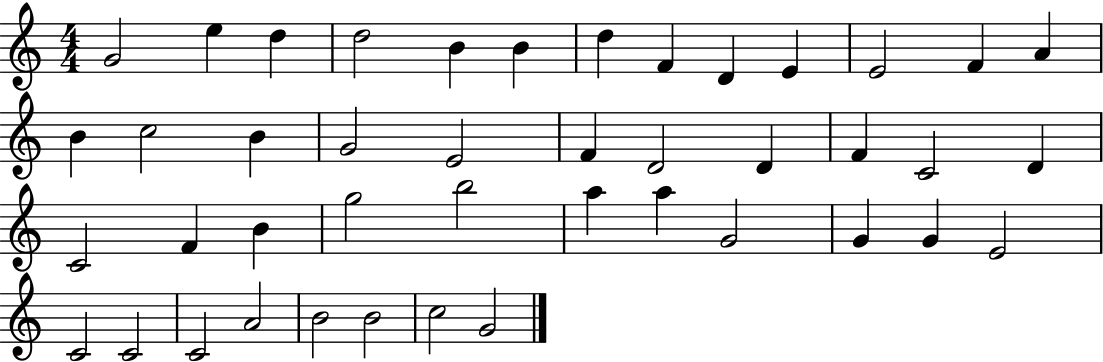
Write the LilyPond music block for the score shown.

{
  \clef treble
  \numericTimeSignature
  \time 4/4
  \key c \major
  g'2 e''4 d''4 | d''2 b'4 b'4 | d''4 f'4 d'4 e'4 | e'2 f'4 a'4 | \break b'4 c''2 b'4 | g'2 e'2 | f'4 d'2 d'4 | f'4 c'2 d'4 | \break c'2 f'4 b'4 | g''2 b''2 | a''4 a''4 g'2 | g'4 g'4 e'2 | \break c'2 c'2 | c'2 a'2 | b'2 b'2 | c''2 g'2 | \break \bar "|."
}